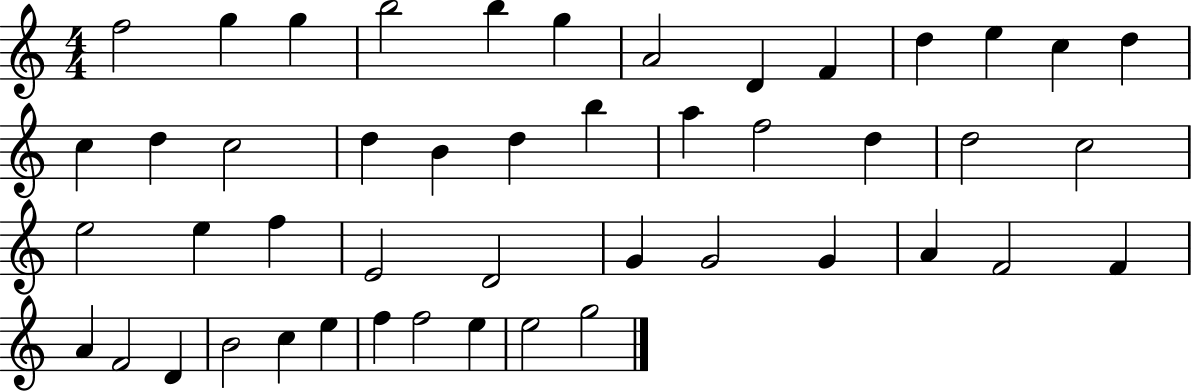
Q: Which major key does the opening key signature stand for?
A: C major